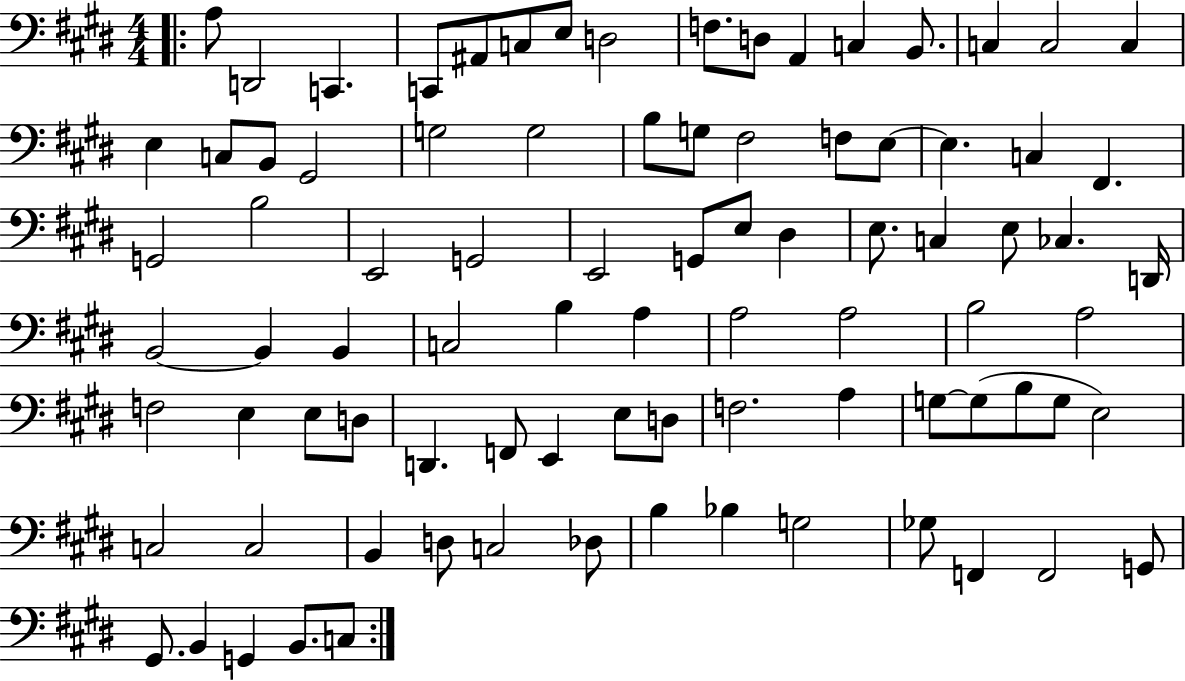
{
  \clef bass
  \numericTimeSignature
  \time 4/4
  \key e \major
  \repeat volta 2 { \bar ".|:" a8 d,2 c,4. | c,8 ais,8 c8 e8 d2 | f8. d8 a,4 c4 b,8. | c4 c2 c4 | \break e4 c8 b,8 gis,2 | g2 g2 | b8 g8 fis2 f8 e8~ | e4. c4 fis,4. | \break g,2 b2 | e,2 g,2 | e,2 g,8 e8 dis4 | e8. c4 e8 ces4. d,16 | \break b,2~ b,4 b,4 | c2 b4 a4 | a2 a2 | b2 a2 | \break f2 e4 e8 d8 | d,4. f,8 e,4 e8 d8 | f2. a4 | g8~ g8( b8 g8 e2) | \break c2 c2 | b,4 d8 c2 des8 | b4 bes4 g2 | ges8 f,4 f,2 g,8 | \break gis,8. b,4 g,4 b,8. c8 | }
}